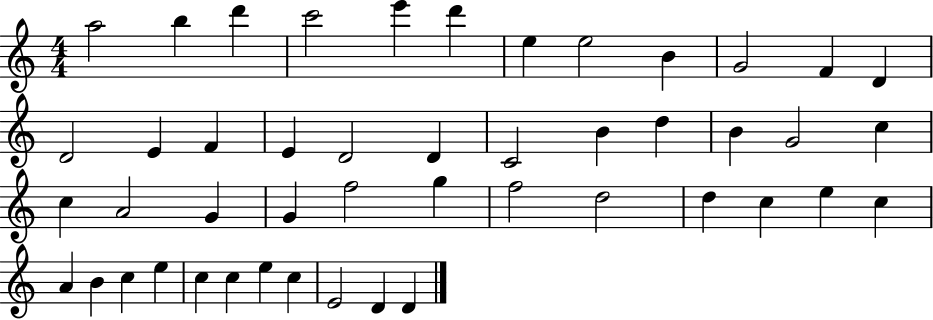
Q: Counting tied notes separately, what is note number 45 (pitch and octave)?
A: E4